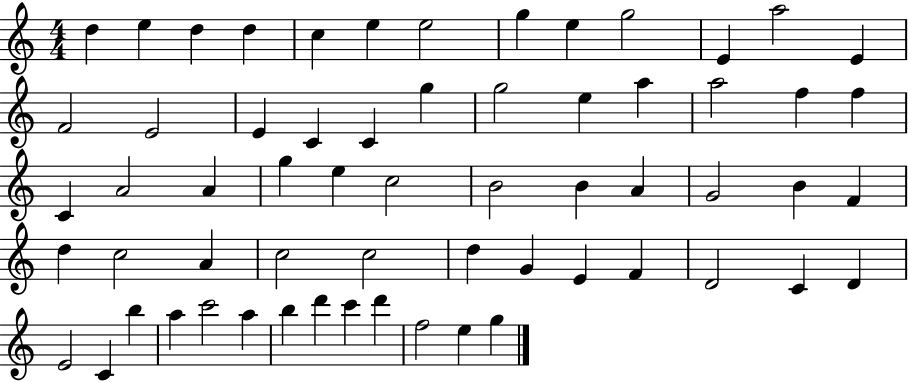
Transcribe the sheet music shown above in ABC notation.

X:1
T:
M:4/4
L:1/8
K:C
d2 e2 d2 d2 | c2 e2 e4 | g2 e2 g4 | E2 a4 E2 |
F4 E4 | E2 C2 C2 g2 | g4 e2 a2 | a4 f2 f2 |
C2 A4 A2 | g2 e2 c4 | B4 B2 A2 | G4 B2 F2 |
d2 c4 A2 | c4 c4 | d2 G2 E2 F2 | D4 C2 D2 |
E4 C2 b2 | a2 c'4 a2 | b2 d'2 c'2 d'2 | f4 e2 g2 |]